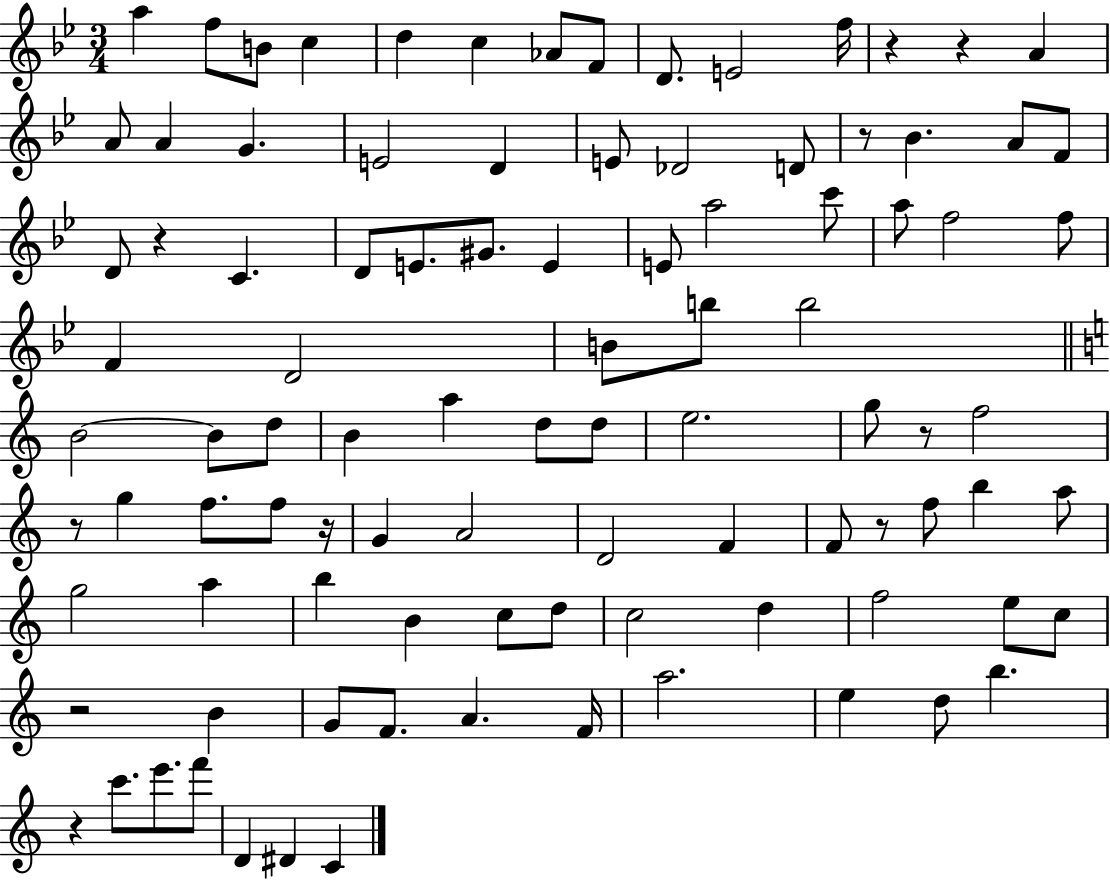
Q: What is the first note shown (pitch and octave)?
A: A5